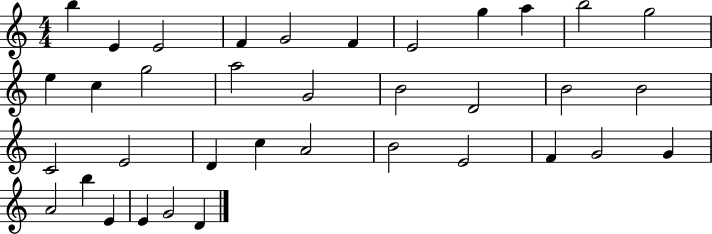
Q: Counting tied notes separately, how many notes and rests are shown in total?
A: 36